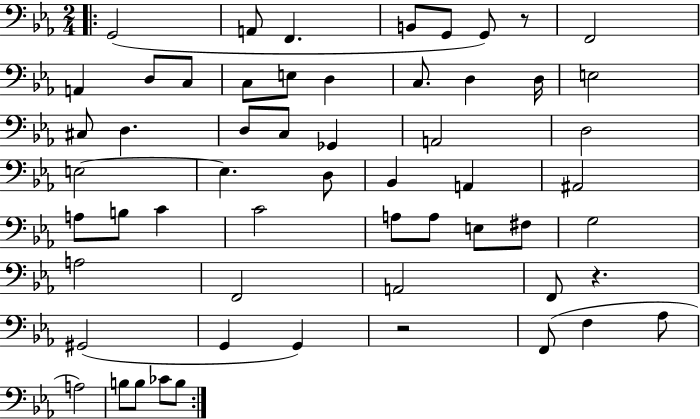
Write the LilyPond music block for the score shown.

{
  \clef bass
  \numericTimeSignature
  \time 2/4
  \key ees \major
  \repeat volta 2 { \bar ".|:" g,2( | a,8 f,4. | b,8 g,8 g,8) r8 | f,2 | \break a,4 d8 c8 | c8 e8 d4 | c8. d4 d16 | e2 | \break cis8 d4. | d8 c8 ges,4 | a,2 | d2 | \break e2~ | e4. d8 | bes,4 a,4 | ais,2 | \break a8 b8 c'4 | c'2 | a8 a8 e8 fis8 | g2 | \break a2 | f,2 | a,2 | f,8 r4. | \break gis,2( | g,4 g,4) | r2 | f,8( f4 aes8 | \break a2) | b8 b8 ces'8 b8 | }
}